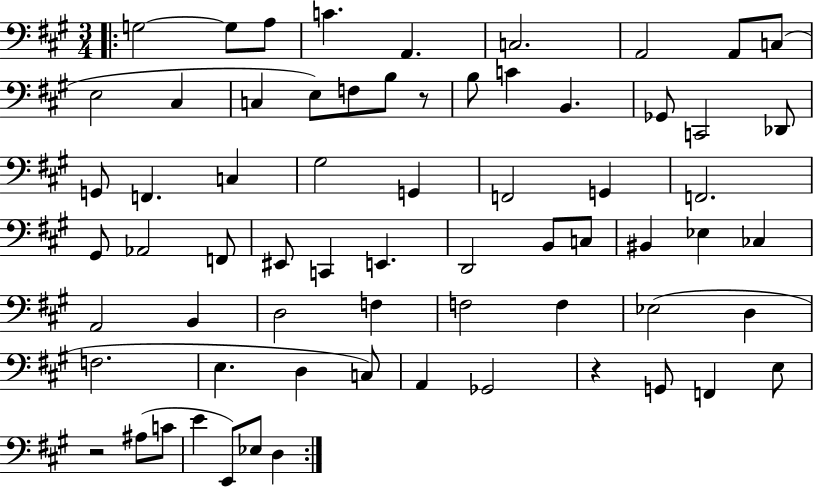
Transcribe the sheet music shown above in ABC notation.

X:1
T:
M:3/4
L:1/8
K:A clef=bass
|: =G,4- =G, A, | =C3 A,,3 | =C,6 | A,,4 A,, (=C, |
E,4 C,2 | =C,2 E,) =F, B, z | B, =C2 B,,3 | _G,, =C,,4 _D,, |
=G,, =F,,3 =C,2 | G,4 =G,,2 | =F,,4 =G,,2 | =F,,6 |
G,, _A,,4 =F,, | ^E,, =C,,2 =E,,3 | D,,4 B,, =C, | ^B,,2 _E,2 _C,2 |
A,,4 B,,2 | D,4 =F,2 | =F,4 =F,2 | (_E,4 D,2 |
=F,6 | E,3 D,2 =C,) | A,,2 _G,,4 | z2 =G,, =F,,2 E, |
z4 (^A, =C | E2 E,,) _E, D,2 :|